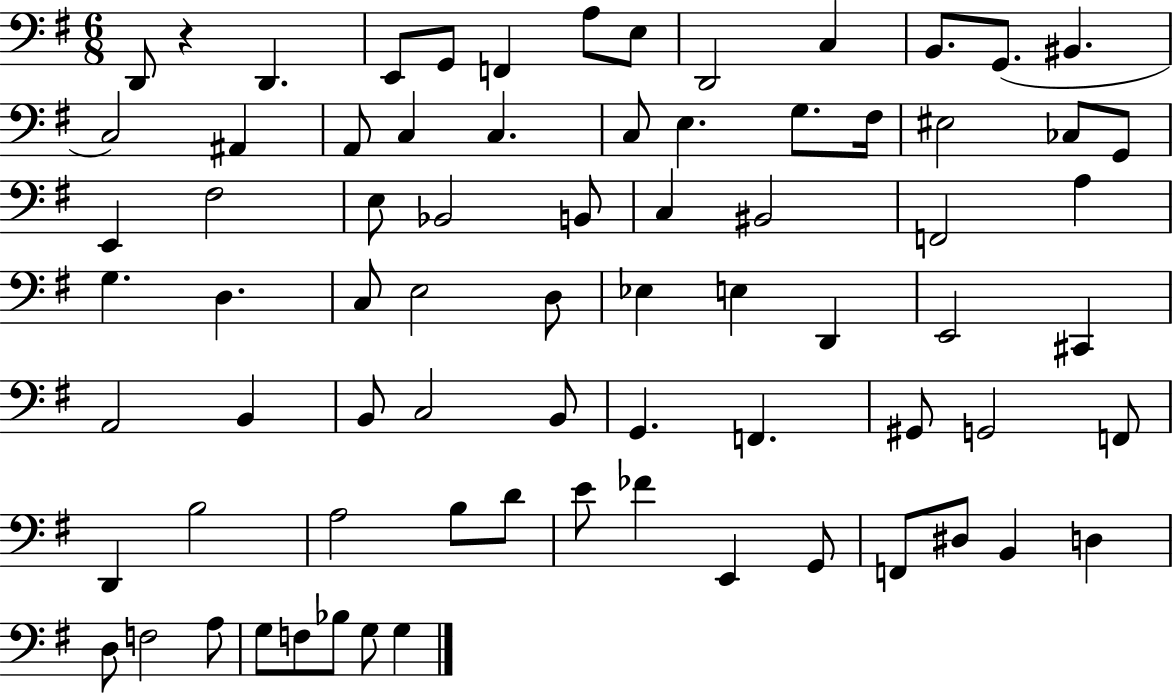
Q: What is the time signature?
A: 6/8